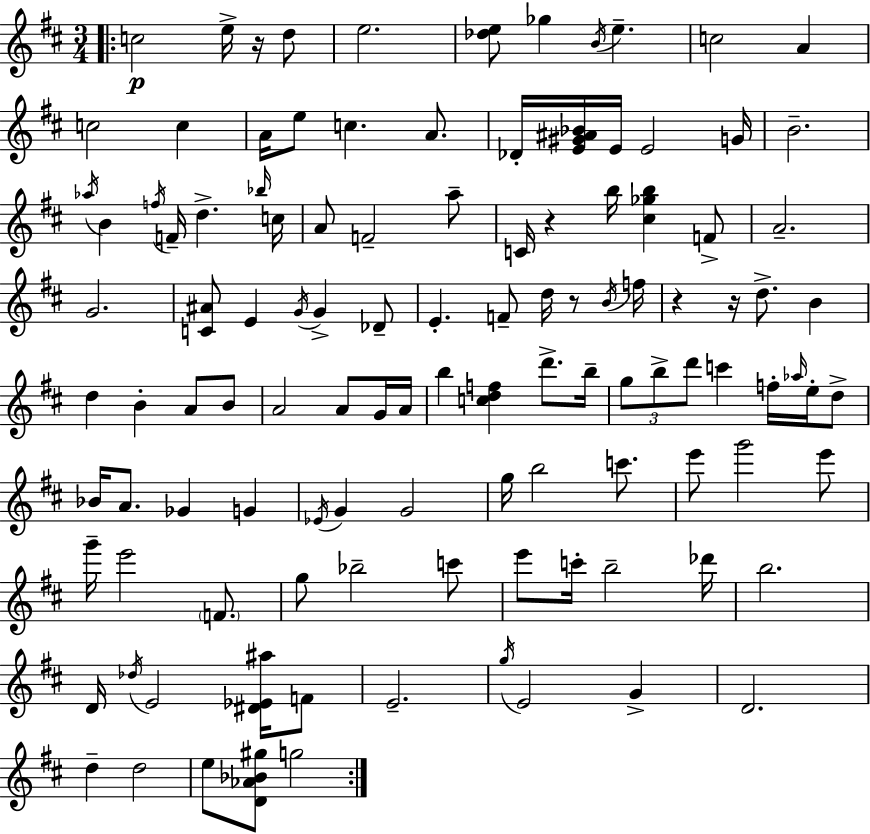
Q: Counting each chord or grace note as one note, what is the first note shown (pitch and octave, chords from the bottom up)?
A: C5